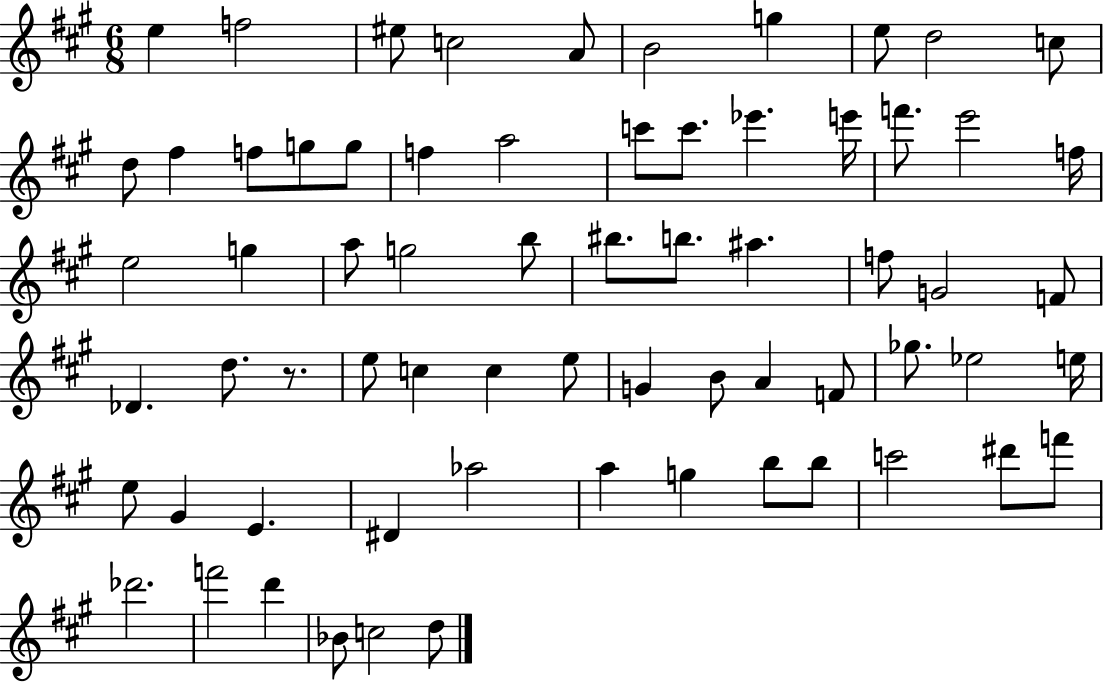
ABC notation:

X:1
T:
M:6/8
L:1/8
K:A
e2 =f4 | ^e =c4 A | B4 =g2 | e d4 =c |
d f2 =f =g =g | =f2 a4 | =c' =c'3/2 _e'3 =e'/2 | =f'3/2 e'4 =f/2 |
e4 =g2 | a =g4 b | ^b3/2 =b3/2 ^a3 | =f =G4 =F |
_D3 =d3/2 z3/2 | e =c2 =c2 e | =G2 B A2 =F | _g3/2 _e4 =e/2 |
e G2 E3 | ^D2 _a4 | a2 =g2 b b | =c'4 ^d' =f' |
_d'6 | =f'4 d'2 | _B =c4 d |]